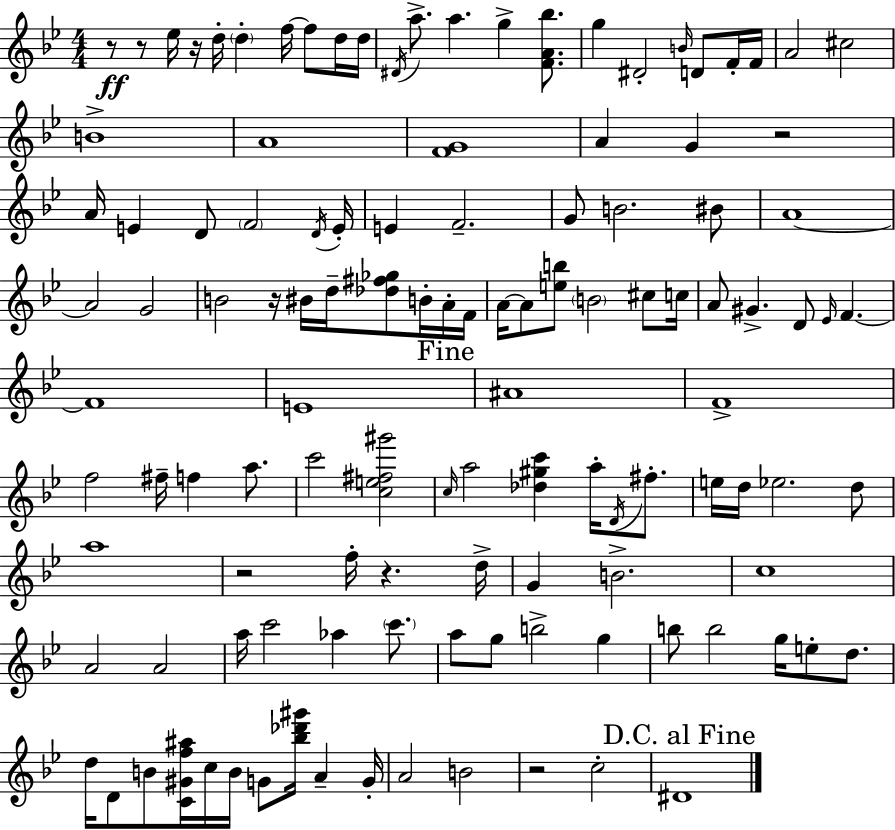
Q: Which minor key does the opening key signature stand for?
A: G minor